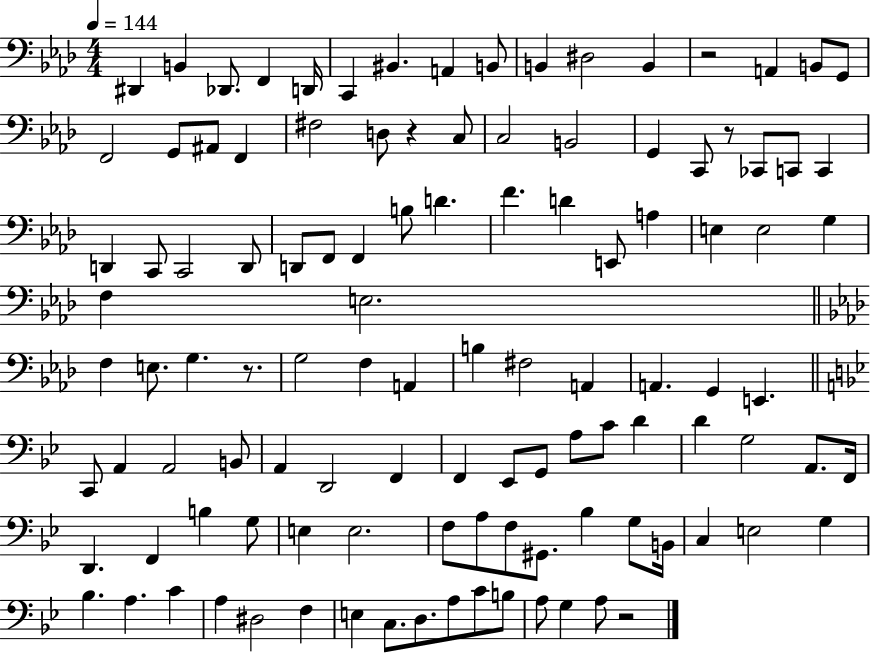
X:1
T:
M:4/4
L:1/8
Q:1/4=144
K:Ab clef=bass
^D,,2 =B,,2 _D,,3/2 F,,2 =D,,/2 | C,,2 ^B,,3 =A,,2 =B,, | =B,,2 ^D,4 =B,,2 | z4 =A,,2 =B,, G,, |
F,,4 G,, ^A,, F,,2 | ^F,4 =D, z2 C, | C,4 =B,,4 | G,,2 C,, z _C,, =C,, =C,,2 |
=D,,2 C,, C,,4 =D,, | =D,, F,, F,,2 =B, =D3 | F3 =D2 =E,, =A,2 | =E,2 =E,4 G,2 |
F,2 =E,6 ||
K:Fm clef=bass
F,2 =E,3/2 G,3 z3/2 | G,4 F,2 =A,,2 | =B,2 ^F,4 =A,,2 | =A,,3 G,,2 =E,,3 ||
K:Gm clef=bass
C,, A,,2 A,,4 =B,, | A,,2 D,,4 F,,2 | F,,2 E,, G,, A, C D2 | D2 G,4 A,,3/2 F,,/2 |
D,,3 F,,2 =B,2 G, | =E,2 =E,6 | F, A, F, ^G,,3/2 B,2 =G, =B,,/2 | C,2 =E,4 G,2 |
B,3 A,3 C2 | A,2 ^D,4 F,2 | =E,2 C,3/2 D,3/2 A, C =B, | A, G,2 A, z4 |]